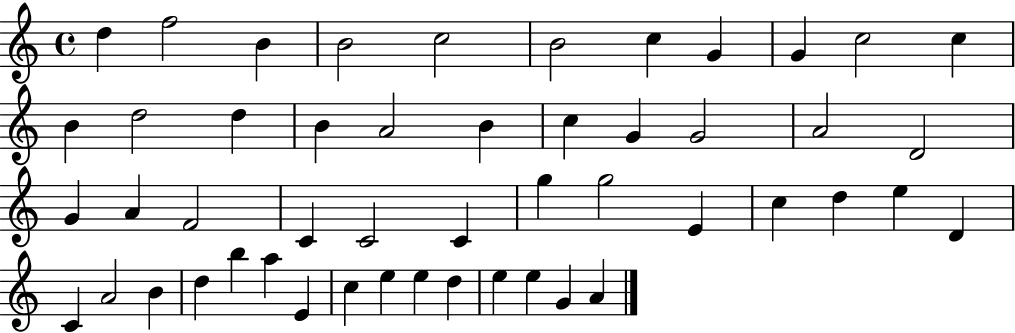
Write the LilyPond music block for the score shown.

{
  \clef treble
  \time 4/4
  \defaultTimeSignature
  \key c \major
  d''4 f''2 b'4 | b'2 c''2 | b'2 c''4 g'4 | g'4 c''2 c''4 | \break b'4 d''2 d''4 | b'4 a'2 b'4 | c''4 g'4 g'2 | a'2 d'2 | \break g'4 a'4 f'2 | c'4 c'2 c'4 | g''4 g''2 e'4 | c''4 d''4 e''4 d'4 | \break c'4 a'2 b'4 | d''4 b''4 a''4 e'4 | c''4 e''4 e''4 d''4 | e''4 e''4 g'4 a'4 | \break \bar "|."
}